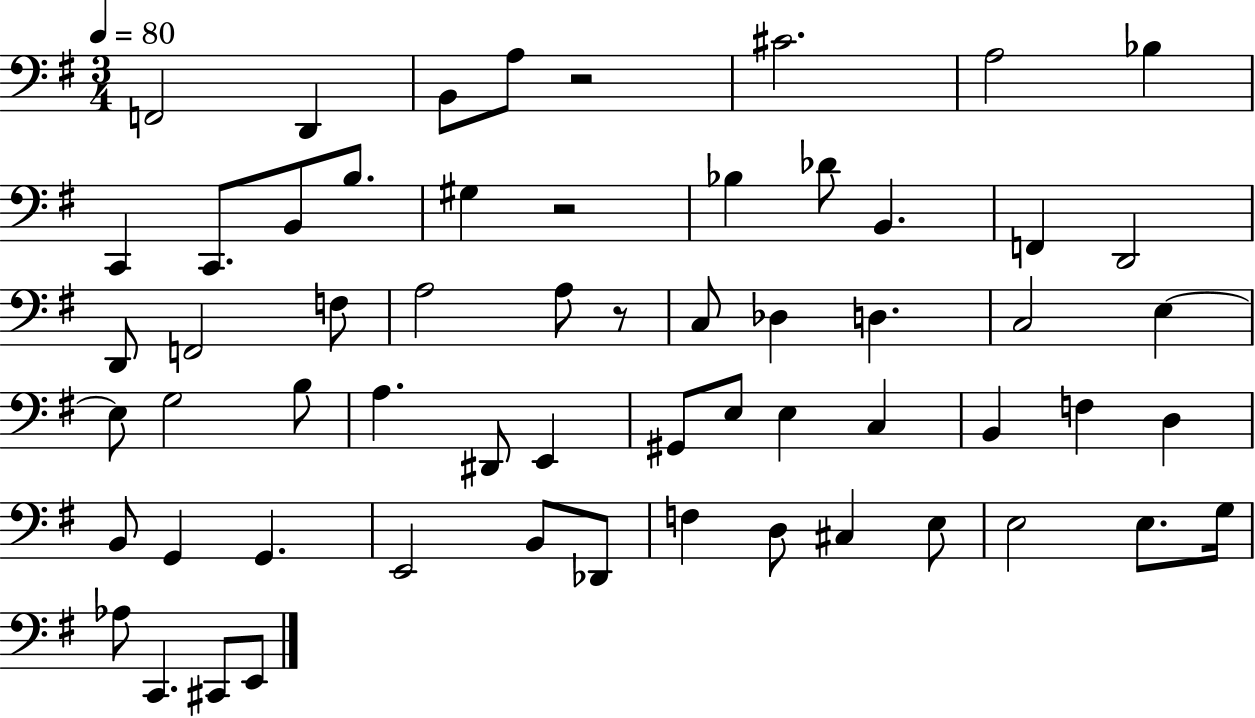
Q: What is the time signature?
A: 3/4